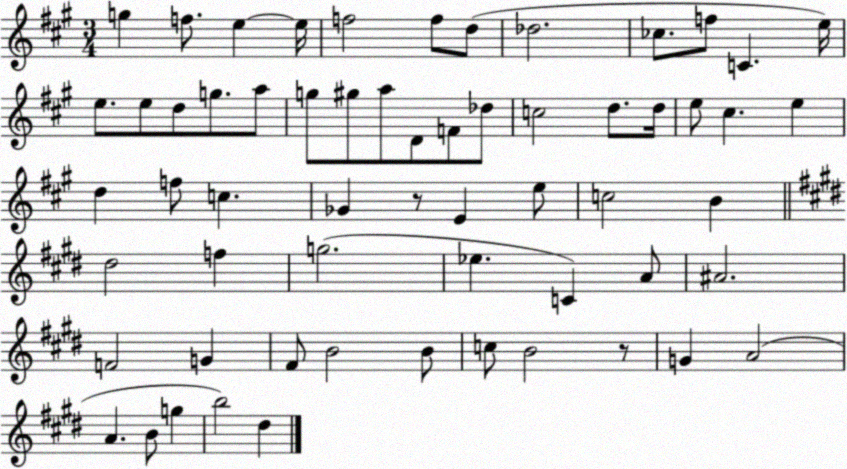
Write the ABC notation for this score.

X:1
T:
M:3/4
L:1/8
K:A
=g2 =f3/2 e2- e/2 | =f4 =f (d | _d6 | _c3/2 =f =C3 e/2) |
e3/2 e d =g3/2 a | =g ^g a D =F _d | =c4 d3/2 d/2 | e c3 e2 |
d2 =f =c3 | _G2 z E2 e | =c4 B2 ||
K:E
d4 =f2 | (=g6 | _e3 =C2) A | ^A6 |
=F4 =G2 | F B4 B | =c B4 z | =G2 (A4 |
A3 B =g2 | b4) d2 |]